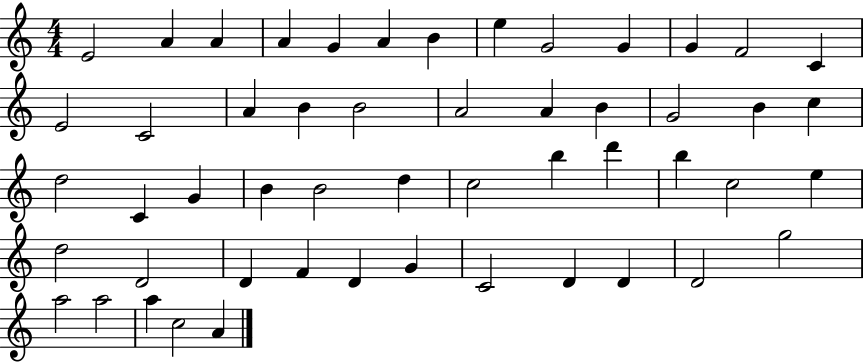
X:1
T:
M:4/4
L:1/8
K:C
E4 A2 A2 | A2 G2 A2 B2 | e2 G4 G2 | G2 F4 C2 |
E4 C4 | A2 B2 B4 | A4 A2 B2 | G4 B2 c2 |
d4 C2 G2 | B2 B4 d2 | c4 b2 d'2 | b2 c4 e2 |
d4 D4 | D2 F2 D2 G2 | C4 D2 D2 | D4 g4 |
a4 a4 | a2 c4 A2 |]